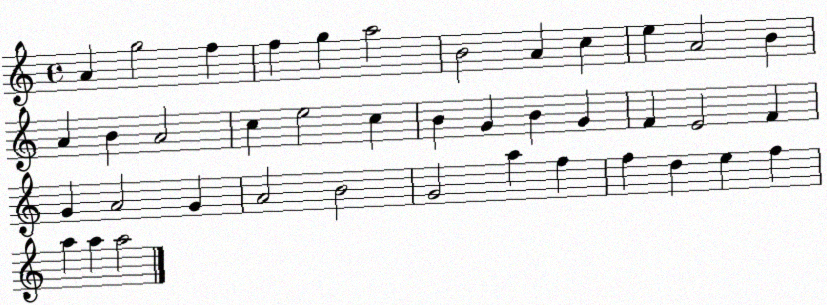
X:1
T:
M:C
L:1/8
K:C
A2 g4 f2 | f2 g2 a4 | B4 A2 c2 | e2 A4 B2 |
A2 B2 A4 | c2 e4 c2 | B2 G2 B2 G2 | F2 E4 F2 |
G2 A4 G2 | A4 B4 | G4 a2 f2 | f2 d2 e2 f2 |
a2 a2 a4 |]